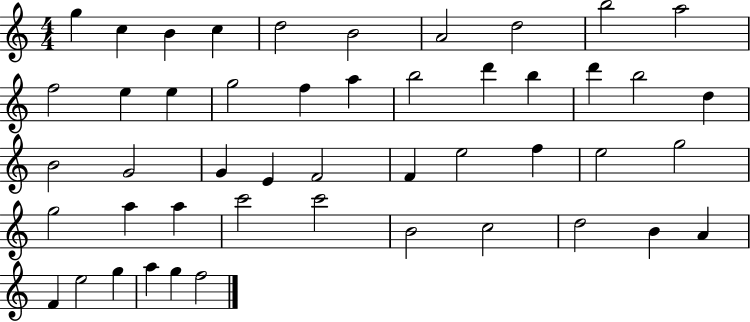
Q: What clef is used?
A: treble